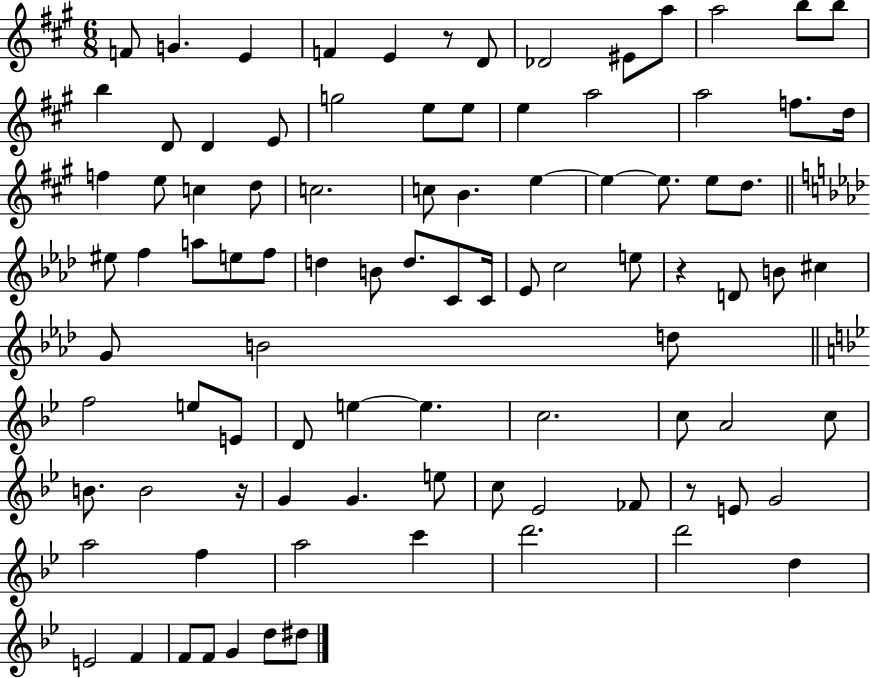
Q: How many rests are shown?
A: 4